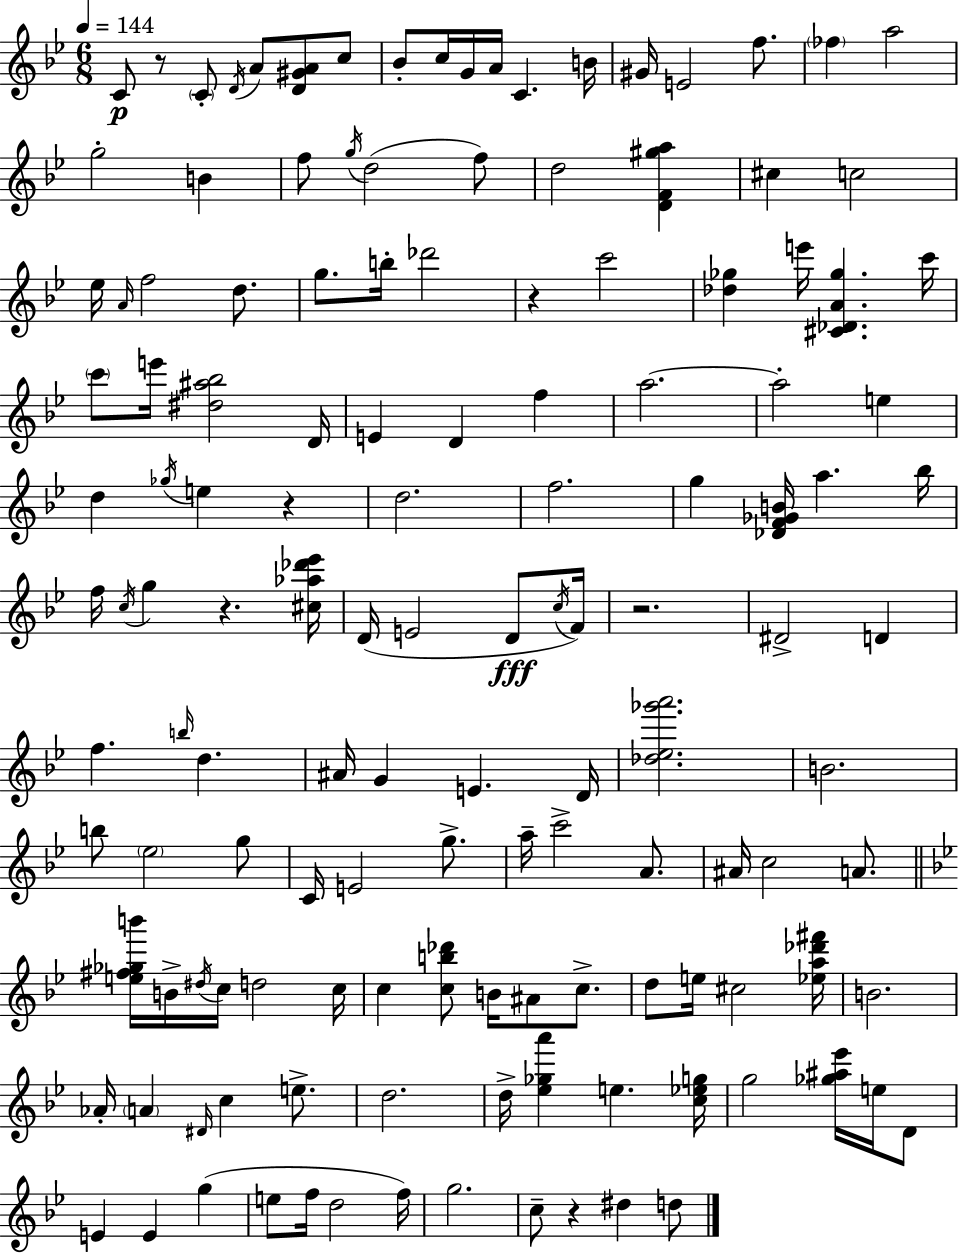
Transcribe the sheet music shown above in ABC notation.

X:1
T:
M:6/8
L:1/8
Q:1/4=144
K:Gm
!p!C z .C {/D/2} A [D^GA] c | .B c/2 G/2 A/2 C3 =B/2 | ^G/2 =E4 f3/2 | _f2 a4 |
.g4 =B2 | f {/g/2} (d4 f) | d4 [DF^ga]2 | ^c2 =c4 |
e/2 {A/2} f4 d3/2 | g3/2 .=b/2 _d'4 | z2 c'4 | [_d_g]2 =e'/2 [^C_DA_g]3 =c'/2 |
c' =e'/2 [^d^ab]4 =D/2 | =E2 D2 f2 | a6- | .a4 =e2 |
d2 {/_g/2} =e2 z2 | d6 | f6 | g2 [_DF_G=B]/2 a3 _b/2 |
f/2 {/c/2} g2 z3 [^c_a_d'e']/2 | (D/2 =E4 !fff!D {/c/2} F/2) | z6 | !accent!^D4 =D2 |
f3 {=b/2} d3 | ^A/2 G2 =E3 D/2 | [_de_g'a']6 | =B6 |
=b e4 g | C/2 =E4 !accent!g3/2 | !tenuto!a/2 !accent!c'4 A3/2 | ^A/2 c4 =A3/2 ||
K:Bb
[=e^f_g=b']/2 !accent!=B/2 {/^d/2} c/2 =d4 c/2 | c2 [c=b_d'] =B/2 ^A !accent!c3/2 | d =e/2 ^c4 [_ea_d'^f']/2 | =B6 |
._A/2 =A2 {^D/2} c2 !accent!=e3/2 | d6 | !accent!d/2 [e_ga']2 =e3 [c_e=g]/2 | g4 [_g^ae']/2 =e/2 D |
=E2 =E2 (g2 | =e f/2 d4 f/2) | g6 | !tenuto!c z2 ^d2 =d |]